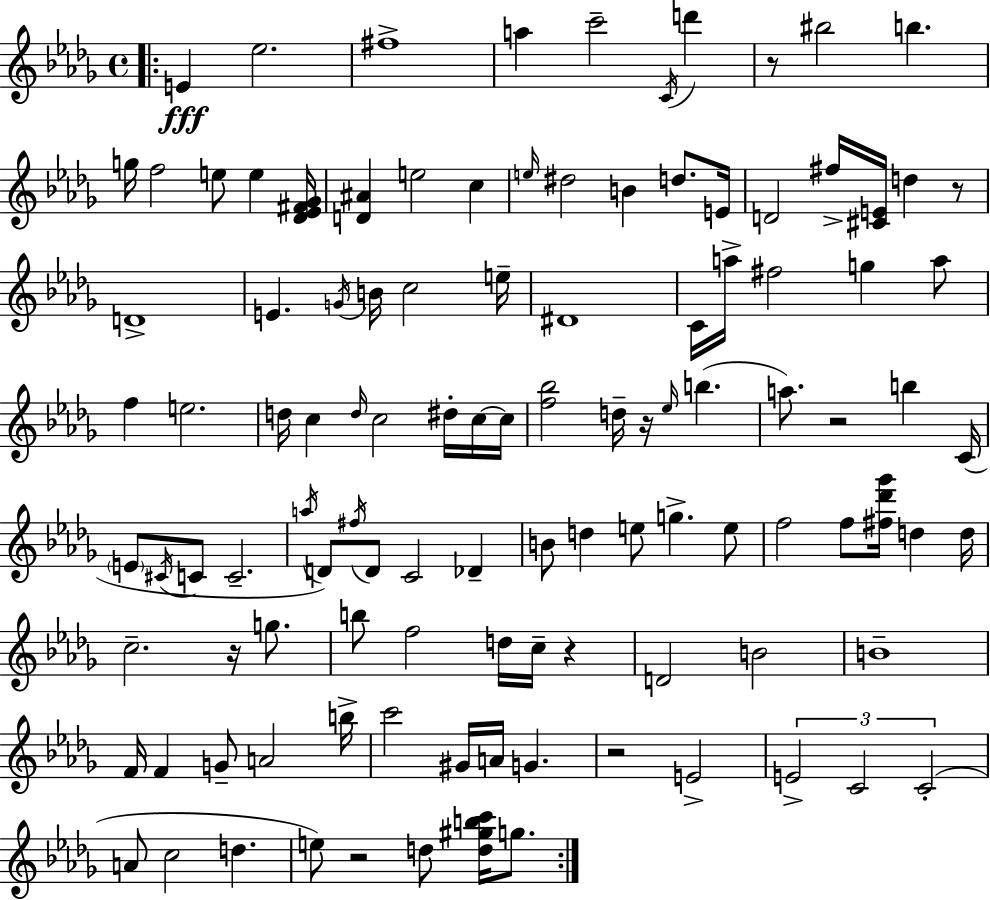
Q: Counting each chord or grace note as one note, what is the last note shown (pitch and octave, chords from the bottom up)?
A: G5